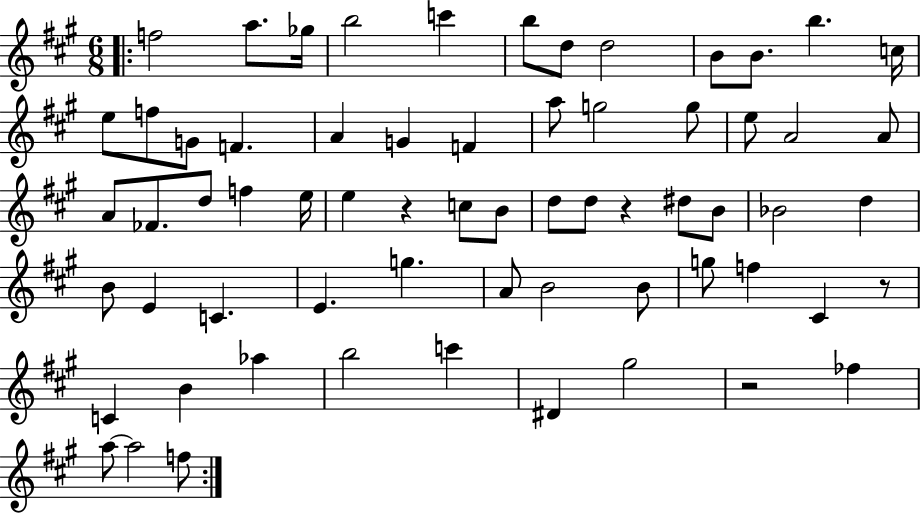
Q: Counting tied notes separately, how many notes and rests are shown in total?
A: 65